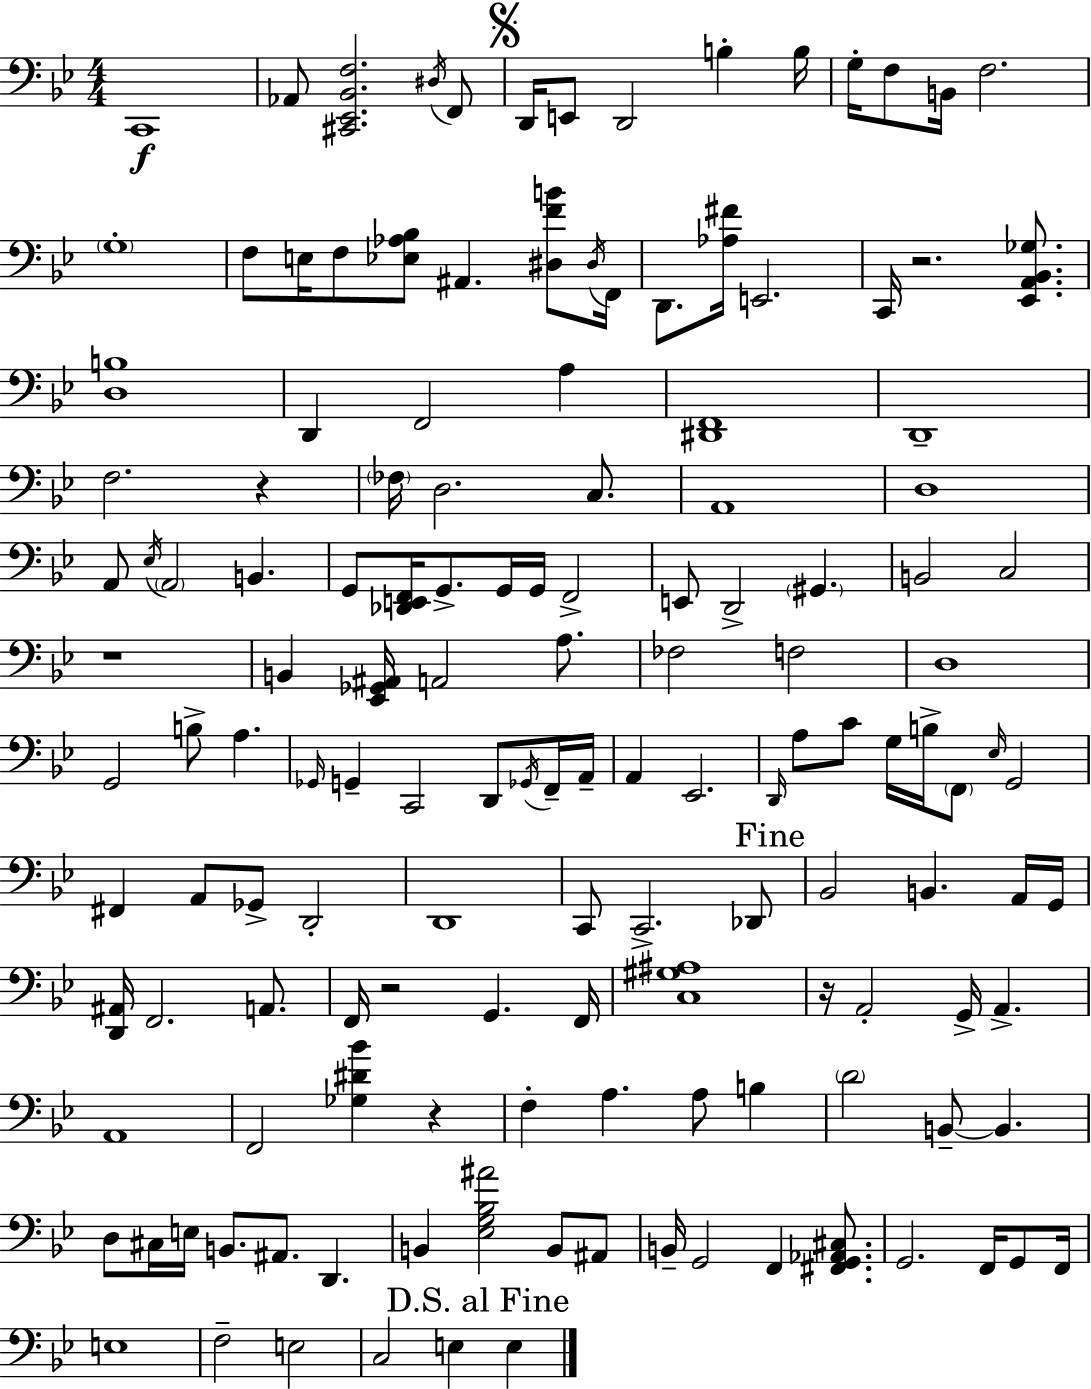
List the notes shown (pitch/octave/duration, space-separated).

C2/w Ab2/e [C#2,Eb2,Bb2,F3]/h. {D#3/s} F2/e D2/s E2/e D2/h B3/q B3/s G3/s F3/e B2/s F3/h. G3/w F3/e E3/s F3/e [Eb3,Ab3,Bb3]/e A#2/q. [D#3,F4,B4]/e {D#3/s} F2/s D2/e. [Ab3,F#4]/s E2/h. C2/s R/h. [Eb2,A2,Bb2,Gb3]/e. [D3,B3]/w D2/q F2/h A3/q [D#2,F2]/w D2/w F3/h. R/q Fb3/s D3/h. C3/e. A2/w D3/w A2/e {Eb3/s} A2/h B2/q. G2/e [Db2,E2,F2]/s G2/e. G2/s G2/s F2/h E2/e D2/h G#2/q. B2/h C3/h R/w B2/q [Eb2,Gb2,A#2]/s A2/h A3/e. Fb3/h F3/h D3/w G2/h B3/e A3/q. {Gb2/s} G2/q C2/h D2/e {Gb2/s} F2/s A2/s A2/q Eb2/h. {D2/s} A3/e C4/e G3/s B3/s F2/e {Eb3/s} G2/h F#2/q A2/e Gb2/e D2/h D2/w C2/e C2/h. Db2/e Bb2/h B2/q. A2/s G2/s [D2,A#2]/s F2/h. A2/e. F2/s R/h G2/q. F2/s [C3,G#3,A#3]/w R/s A2/h G2/s A2/q. A2/w F2/h [Gb3,D#4,Bb4]/q R/q F3/q A3/q. A3/e B3/q D4/h B2/e B2/q. D3/e C#3/s E3/s B2/e. A#2/e. D2/q. B2/q [Eb3,G3,Bb3,A#4]/h B2/e A#2/e B2/s G2/h F2/q [F#2,G2,Ab2,C#3]/e. G2/h. F2/s G2/e F2/s E3/w F3/h E3/h C3/h E3/q E3/q